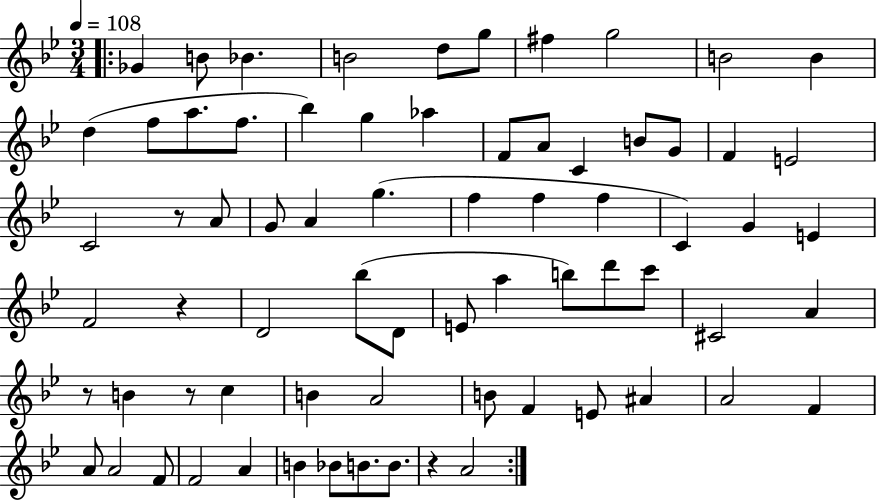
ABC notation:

X:1
T:
M:3/4
L:1/8
Q:1/4=108
K:Bb
|: _G2 =B _B3 | =B4 d g | ^f2 g4 | =B4 =B2 |
(d2 f a3/2 f3/2 | b2) g2 _a2 | F A C2 =B G | F2 =E4 |
C4 z A | G A2 (g3 | f2 f2 f2 | C2) G2 =E2 |
F4 z2 | D4 (b D | =E a2 =b) d' c' | ^C4 A2 |
z =B2 z c2 | =B2 A4 | =B F2 =E ^A2 | A4 F2 |
A A4 F | F4 A2 | =B2 _B =B3/2 =B3/2 | z2 A4 :|